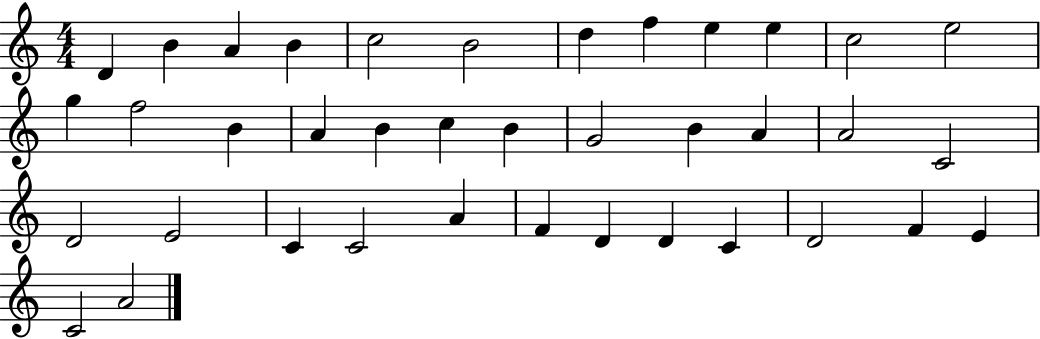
X:1
T:
M:4/4
L:1/8
K:C
D2 B2 A2 B2 | c4 B4 | d2 f2 e2 e2 | c4 e4 |
g2 f4 B2 | A2 B2 c2 B2 | G4 B2 A2 | A4 C4 |
D4 E4 | C2 C4 A2 | F2 D2 D2 C2 | D4 F2 E2 |
C4 A4 |]